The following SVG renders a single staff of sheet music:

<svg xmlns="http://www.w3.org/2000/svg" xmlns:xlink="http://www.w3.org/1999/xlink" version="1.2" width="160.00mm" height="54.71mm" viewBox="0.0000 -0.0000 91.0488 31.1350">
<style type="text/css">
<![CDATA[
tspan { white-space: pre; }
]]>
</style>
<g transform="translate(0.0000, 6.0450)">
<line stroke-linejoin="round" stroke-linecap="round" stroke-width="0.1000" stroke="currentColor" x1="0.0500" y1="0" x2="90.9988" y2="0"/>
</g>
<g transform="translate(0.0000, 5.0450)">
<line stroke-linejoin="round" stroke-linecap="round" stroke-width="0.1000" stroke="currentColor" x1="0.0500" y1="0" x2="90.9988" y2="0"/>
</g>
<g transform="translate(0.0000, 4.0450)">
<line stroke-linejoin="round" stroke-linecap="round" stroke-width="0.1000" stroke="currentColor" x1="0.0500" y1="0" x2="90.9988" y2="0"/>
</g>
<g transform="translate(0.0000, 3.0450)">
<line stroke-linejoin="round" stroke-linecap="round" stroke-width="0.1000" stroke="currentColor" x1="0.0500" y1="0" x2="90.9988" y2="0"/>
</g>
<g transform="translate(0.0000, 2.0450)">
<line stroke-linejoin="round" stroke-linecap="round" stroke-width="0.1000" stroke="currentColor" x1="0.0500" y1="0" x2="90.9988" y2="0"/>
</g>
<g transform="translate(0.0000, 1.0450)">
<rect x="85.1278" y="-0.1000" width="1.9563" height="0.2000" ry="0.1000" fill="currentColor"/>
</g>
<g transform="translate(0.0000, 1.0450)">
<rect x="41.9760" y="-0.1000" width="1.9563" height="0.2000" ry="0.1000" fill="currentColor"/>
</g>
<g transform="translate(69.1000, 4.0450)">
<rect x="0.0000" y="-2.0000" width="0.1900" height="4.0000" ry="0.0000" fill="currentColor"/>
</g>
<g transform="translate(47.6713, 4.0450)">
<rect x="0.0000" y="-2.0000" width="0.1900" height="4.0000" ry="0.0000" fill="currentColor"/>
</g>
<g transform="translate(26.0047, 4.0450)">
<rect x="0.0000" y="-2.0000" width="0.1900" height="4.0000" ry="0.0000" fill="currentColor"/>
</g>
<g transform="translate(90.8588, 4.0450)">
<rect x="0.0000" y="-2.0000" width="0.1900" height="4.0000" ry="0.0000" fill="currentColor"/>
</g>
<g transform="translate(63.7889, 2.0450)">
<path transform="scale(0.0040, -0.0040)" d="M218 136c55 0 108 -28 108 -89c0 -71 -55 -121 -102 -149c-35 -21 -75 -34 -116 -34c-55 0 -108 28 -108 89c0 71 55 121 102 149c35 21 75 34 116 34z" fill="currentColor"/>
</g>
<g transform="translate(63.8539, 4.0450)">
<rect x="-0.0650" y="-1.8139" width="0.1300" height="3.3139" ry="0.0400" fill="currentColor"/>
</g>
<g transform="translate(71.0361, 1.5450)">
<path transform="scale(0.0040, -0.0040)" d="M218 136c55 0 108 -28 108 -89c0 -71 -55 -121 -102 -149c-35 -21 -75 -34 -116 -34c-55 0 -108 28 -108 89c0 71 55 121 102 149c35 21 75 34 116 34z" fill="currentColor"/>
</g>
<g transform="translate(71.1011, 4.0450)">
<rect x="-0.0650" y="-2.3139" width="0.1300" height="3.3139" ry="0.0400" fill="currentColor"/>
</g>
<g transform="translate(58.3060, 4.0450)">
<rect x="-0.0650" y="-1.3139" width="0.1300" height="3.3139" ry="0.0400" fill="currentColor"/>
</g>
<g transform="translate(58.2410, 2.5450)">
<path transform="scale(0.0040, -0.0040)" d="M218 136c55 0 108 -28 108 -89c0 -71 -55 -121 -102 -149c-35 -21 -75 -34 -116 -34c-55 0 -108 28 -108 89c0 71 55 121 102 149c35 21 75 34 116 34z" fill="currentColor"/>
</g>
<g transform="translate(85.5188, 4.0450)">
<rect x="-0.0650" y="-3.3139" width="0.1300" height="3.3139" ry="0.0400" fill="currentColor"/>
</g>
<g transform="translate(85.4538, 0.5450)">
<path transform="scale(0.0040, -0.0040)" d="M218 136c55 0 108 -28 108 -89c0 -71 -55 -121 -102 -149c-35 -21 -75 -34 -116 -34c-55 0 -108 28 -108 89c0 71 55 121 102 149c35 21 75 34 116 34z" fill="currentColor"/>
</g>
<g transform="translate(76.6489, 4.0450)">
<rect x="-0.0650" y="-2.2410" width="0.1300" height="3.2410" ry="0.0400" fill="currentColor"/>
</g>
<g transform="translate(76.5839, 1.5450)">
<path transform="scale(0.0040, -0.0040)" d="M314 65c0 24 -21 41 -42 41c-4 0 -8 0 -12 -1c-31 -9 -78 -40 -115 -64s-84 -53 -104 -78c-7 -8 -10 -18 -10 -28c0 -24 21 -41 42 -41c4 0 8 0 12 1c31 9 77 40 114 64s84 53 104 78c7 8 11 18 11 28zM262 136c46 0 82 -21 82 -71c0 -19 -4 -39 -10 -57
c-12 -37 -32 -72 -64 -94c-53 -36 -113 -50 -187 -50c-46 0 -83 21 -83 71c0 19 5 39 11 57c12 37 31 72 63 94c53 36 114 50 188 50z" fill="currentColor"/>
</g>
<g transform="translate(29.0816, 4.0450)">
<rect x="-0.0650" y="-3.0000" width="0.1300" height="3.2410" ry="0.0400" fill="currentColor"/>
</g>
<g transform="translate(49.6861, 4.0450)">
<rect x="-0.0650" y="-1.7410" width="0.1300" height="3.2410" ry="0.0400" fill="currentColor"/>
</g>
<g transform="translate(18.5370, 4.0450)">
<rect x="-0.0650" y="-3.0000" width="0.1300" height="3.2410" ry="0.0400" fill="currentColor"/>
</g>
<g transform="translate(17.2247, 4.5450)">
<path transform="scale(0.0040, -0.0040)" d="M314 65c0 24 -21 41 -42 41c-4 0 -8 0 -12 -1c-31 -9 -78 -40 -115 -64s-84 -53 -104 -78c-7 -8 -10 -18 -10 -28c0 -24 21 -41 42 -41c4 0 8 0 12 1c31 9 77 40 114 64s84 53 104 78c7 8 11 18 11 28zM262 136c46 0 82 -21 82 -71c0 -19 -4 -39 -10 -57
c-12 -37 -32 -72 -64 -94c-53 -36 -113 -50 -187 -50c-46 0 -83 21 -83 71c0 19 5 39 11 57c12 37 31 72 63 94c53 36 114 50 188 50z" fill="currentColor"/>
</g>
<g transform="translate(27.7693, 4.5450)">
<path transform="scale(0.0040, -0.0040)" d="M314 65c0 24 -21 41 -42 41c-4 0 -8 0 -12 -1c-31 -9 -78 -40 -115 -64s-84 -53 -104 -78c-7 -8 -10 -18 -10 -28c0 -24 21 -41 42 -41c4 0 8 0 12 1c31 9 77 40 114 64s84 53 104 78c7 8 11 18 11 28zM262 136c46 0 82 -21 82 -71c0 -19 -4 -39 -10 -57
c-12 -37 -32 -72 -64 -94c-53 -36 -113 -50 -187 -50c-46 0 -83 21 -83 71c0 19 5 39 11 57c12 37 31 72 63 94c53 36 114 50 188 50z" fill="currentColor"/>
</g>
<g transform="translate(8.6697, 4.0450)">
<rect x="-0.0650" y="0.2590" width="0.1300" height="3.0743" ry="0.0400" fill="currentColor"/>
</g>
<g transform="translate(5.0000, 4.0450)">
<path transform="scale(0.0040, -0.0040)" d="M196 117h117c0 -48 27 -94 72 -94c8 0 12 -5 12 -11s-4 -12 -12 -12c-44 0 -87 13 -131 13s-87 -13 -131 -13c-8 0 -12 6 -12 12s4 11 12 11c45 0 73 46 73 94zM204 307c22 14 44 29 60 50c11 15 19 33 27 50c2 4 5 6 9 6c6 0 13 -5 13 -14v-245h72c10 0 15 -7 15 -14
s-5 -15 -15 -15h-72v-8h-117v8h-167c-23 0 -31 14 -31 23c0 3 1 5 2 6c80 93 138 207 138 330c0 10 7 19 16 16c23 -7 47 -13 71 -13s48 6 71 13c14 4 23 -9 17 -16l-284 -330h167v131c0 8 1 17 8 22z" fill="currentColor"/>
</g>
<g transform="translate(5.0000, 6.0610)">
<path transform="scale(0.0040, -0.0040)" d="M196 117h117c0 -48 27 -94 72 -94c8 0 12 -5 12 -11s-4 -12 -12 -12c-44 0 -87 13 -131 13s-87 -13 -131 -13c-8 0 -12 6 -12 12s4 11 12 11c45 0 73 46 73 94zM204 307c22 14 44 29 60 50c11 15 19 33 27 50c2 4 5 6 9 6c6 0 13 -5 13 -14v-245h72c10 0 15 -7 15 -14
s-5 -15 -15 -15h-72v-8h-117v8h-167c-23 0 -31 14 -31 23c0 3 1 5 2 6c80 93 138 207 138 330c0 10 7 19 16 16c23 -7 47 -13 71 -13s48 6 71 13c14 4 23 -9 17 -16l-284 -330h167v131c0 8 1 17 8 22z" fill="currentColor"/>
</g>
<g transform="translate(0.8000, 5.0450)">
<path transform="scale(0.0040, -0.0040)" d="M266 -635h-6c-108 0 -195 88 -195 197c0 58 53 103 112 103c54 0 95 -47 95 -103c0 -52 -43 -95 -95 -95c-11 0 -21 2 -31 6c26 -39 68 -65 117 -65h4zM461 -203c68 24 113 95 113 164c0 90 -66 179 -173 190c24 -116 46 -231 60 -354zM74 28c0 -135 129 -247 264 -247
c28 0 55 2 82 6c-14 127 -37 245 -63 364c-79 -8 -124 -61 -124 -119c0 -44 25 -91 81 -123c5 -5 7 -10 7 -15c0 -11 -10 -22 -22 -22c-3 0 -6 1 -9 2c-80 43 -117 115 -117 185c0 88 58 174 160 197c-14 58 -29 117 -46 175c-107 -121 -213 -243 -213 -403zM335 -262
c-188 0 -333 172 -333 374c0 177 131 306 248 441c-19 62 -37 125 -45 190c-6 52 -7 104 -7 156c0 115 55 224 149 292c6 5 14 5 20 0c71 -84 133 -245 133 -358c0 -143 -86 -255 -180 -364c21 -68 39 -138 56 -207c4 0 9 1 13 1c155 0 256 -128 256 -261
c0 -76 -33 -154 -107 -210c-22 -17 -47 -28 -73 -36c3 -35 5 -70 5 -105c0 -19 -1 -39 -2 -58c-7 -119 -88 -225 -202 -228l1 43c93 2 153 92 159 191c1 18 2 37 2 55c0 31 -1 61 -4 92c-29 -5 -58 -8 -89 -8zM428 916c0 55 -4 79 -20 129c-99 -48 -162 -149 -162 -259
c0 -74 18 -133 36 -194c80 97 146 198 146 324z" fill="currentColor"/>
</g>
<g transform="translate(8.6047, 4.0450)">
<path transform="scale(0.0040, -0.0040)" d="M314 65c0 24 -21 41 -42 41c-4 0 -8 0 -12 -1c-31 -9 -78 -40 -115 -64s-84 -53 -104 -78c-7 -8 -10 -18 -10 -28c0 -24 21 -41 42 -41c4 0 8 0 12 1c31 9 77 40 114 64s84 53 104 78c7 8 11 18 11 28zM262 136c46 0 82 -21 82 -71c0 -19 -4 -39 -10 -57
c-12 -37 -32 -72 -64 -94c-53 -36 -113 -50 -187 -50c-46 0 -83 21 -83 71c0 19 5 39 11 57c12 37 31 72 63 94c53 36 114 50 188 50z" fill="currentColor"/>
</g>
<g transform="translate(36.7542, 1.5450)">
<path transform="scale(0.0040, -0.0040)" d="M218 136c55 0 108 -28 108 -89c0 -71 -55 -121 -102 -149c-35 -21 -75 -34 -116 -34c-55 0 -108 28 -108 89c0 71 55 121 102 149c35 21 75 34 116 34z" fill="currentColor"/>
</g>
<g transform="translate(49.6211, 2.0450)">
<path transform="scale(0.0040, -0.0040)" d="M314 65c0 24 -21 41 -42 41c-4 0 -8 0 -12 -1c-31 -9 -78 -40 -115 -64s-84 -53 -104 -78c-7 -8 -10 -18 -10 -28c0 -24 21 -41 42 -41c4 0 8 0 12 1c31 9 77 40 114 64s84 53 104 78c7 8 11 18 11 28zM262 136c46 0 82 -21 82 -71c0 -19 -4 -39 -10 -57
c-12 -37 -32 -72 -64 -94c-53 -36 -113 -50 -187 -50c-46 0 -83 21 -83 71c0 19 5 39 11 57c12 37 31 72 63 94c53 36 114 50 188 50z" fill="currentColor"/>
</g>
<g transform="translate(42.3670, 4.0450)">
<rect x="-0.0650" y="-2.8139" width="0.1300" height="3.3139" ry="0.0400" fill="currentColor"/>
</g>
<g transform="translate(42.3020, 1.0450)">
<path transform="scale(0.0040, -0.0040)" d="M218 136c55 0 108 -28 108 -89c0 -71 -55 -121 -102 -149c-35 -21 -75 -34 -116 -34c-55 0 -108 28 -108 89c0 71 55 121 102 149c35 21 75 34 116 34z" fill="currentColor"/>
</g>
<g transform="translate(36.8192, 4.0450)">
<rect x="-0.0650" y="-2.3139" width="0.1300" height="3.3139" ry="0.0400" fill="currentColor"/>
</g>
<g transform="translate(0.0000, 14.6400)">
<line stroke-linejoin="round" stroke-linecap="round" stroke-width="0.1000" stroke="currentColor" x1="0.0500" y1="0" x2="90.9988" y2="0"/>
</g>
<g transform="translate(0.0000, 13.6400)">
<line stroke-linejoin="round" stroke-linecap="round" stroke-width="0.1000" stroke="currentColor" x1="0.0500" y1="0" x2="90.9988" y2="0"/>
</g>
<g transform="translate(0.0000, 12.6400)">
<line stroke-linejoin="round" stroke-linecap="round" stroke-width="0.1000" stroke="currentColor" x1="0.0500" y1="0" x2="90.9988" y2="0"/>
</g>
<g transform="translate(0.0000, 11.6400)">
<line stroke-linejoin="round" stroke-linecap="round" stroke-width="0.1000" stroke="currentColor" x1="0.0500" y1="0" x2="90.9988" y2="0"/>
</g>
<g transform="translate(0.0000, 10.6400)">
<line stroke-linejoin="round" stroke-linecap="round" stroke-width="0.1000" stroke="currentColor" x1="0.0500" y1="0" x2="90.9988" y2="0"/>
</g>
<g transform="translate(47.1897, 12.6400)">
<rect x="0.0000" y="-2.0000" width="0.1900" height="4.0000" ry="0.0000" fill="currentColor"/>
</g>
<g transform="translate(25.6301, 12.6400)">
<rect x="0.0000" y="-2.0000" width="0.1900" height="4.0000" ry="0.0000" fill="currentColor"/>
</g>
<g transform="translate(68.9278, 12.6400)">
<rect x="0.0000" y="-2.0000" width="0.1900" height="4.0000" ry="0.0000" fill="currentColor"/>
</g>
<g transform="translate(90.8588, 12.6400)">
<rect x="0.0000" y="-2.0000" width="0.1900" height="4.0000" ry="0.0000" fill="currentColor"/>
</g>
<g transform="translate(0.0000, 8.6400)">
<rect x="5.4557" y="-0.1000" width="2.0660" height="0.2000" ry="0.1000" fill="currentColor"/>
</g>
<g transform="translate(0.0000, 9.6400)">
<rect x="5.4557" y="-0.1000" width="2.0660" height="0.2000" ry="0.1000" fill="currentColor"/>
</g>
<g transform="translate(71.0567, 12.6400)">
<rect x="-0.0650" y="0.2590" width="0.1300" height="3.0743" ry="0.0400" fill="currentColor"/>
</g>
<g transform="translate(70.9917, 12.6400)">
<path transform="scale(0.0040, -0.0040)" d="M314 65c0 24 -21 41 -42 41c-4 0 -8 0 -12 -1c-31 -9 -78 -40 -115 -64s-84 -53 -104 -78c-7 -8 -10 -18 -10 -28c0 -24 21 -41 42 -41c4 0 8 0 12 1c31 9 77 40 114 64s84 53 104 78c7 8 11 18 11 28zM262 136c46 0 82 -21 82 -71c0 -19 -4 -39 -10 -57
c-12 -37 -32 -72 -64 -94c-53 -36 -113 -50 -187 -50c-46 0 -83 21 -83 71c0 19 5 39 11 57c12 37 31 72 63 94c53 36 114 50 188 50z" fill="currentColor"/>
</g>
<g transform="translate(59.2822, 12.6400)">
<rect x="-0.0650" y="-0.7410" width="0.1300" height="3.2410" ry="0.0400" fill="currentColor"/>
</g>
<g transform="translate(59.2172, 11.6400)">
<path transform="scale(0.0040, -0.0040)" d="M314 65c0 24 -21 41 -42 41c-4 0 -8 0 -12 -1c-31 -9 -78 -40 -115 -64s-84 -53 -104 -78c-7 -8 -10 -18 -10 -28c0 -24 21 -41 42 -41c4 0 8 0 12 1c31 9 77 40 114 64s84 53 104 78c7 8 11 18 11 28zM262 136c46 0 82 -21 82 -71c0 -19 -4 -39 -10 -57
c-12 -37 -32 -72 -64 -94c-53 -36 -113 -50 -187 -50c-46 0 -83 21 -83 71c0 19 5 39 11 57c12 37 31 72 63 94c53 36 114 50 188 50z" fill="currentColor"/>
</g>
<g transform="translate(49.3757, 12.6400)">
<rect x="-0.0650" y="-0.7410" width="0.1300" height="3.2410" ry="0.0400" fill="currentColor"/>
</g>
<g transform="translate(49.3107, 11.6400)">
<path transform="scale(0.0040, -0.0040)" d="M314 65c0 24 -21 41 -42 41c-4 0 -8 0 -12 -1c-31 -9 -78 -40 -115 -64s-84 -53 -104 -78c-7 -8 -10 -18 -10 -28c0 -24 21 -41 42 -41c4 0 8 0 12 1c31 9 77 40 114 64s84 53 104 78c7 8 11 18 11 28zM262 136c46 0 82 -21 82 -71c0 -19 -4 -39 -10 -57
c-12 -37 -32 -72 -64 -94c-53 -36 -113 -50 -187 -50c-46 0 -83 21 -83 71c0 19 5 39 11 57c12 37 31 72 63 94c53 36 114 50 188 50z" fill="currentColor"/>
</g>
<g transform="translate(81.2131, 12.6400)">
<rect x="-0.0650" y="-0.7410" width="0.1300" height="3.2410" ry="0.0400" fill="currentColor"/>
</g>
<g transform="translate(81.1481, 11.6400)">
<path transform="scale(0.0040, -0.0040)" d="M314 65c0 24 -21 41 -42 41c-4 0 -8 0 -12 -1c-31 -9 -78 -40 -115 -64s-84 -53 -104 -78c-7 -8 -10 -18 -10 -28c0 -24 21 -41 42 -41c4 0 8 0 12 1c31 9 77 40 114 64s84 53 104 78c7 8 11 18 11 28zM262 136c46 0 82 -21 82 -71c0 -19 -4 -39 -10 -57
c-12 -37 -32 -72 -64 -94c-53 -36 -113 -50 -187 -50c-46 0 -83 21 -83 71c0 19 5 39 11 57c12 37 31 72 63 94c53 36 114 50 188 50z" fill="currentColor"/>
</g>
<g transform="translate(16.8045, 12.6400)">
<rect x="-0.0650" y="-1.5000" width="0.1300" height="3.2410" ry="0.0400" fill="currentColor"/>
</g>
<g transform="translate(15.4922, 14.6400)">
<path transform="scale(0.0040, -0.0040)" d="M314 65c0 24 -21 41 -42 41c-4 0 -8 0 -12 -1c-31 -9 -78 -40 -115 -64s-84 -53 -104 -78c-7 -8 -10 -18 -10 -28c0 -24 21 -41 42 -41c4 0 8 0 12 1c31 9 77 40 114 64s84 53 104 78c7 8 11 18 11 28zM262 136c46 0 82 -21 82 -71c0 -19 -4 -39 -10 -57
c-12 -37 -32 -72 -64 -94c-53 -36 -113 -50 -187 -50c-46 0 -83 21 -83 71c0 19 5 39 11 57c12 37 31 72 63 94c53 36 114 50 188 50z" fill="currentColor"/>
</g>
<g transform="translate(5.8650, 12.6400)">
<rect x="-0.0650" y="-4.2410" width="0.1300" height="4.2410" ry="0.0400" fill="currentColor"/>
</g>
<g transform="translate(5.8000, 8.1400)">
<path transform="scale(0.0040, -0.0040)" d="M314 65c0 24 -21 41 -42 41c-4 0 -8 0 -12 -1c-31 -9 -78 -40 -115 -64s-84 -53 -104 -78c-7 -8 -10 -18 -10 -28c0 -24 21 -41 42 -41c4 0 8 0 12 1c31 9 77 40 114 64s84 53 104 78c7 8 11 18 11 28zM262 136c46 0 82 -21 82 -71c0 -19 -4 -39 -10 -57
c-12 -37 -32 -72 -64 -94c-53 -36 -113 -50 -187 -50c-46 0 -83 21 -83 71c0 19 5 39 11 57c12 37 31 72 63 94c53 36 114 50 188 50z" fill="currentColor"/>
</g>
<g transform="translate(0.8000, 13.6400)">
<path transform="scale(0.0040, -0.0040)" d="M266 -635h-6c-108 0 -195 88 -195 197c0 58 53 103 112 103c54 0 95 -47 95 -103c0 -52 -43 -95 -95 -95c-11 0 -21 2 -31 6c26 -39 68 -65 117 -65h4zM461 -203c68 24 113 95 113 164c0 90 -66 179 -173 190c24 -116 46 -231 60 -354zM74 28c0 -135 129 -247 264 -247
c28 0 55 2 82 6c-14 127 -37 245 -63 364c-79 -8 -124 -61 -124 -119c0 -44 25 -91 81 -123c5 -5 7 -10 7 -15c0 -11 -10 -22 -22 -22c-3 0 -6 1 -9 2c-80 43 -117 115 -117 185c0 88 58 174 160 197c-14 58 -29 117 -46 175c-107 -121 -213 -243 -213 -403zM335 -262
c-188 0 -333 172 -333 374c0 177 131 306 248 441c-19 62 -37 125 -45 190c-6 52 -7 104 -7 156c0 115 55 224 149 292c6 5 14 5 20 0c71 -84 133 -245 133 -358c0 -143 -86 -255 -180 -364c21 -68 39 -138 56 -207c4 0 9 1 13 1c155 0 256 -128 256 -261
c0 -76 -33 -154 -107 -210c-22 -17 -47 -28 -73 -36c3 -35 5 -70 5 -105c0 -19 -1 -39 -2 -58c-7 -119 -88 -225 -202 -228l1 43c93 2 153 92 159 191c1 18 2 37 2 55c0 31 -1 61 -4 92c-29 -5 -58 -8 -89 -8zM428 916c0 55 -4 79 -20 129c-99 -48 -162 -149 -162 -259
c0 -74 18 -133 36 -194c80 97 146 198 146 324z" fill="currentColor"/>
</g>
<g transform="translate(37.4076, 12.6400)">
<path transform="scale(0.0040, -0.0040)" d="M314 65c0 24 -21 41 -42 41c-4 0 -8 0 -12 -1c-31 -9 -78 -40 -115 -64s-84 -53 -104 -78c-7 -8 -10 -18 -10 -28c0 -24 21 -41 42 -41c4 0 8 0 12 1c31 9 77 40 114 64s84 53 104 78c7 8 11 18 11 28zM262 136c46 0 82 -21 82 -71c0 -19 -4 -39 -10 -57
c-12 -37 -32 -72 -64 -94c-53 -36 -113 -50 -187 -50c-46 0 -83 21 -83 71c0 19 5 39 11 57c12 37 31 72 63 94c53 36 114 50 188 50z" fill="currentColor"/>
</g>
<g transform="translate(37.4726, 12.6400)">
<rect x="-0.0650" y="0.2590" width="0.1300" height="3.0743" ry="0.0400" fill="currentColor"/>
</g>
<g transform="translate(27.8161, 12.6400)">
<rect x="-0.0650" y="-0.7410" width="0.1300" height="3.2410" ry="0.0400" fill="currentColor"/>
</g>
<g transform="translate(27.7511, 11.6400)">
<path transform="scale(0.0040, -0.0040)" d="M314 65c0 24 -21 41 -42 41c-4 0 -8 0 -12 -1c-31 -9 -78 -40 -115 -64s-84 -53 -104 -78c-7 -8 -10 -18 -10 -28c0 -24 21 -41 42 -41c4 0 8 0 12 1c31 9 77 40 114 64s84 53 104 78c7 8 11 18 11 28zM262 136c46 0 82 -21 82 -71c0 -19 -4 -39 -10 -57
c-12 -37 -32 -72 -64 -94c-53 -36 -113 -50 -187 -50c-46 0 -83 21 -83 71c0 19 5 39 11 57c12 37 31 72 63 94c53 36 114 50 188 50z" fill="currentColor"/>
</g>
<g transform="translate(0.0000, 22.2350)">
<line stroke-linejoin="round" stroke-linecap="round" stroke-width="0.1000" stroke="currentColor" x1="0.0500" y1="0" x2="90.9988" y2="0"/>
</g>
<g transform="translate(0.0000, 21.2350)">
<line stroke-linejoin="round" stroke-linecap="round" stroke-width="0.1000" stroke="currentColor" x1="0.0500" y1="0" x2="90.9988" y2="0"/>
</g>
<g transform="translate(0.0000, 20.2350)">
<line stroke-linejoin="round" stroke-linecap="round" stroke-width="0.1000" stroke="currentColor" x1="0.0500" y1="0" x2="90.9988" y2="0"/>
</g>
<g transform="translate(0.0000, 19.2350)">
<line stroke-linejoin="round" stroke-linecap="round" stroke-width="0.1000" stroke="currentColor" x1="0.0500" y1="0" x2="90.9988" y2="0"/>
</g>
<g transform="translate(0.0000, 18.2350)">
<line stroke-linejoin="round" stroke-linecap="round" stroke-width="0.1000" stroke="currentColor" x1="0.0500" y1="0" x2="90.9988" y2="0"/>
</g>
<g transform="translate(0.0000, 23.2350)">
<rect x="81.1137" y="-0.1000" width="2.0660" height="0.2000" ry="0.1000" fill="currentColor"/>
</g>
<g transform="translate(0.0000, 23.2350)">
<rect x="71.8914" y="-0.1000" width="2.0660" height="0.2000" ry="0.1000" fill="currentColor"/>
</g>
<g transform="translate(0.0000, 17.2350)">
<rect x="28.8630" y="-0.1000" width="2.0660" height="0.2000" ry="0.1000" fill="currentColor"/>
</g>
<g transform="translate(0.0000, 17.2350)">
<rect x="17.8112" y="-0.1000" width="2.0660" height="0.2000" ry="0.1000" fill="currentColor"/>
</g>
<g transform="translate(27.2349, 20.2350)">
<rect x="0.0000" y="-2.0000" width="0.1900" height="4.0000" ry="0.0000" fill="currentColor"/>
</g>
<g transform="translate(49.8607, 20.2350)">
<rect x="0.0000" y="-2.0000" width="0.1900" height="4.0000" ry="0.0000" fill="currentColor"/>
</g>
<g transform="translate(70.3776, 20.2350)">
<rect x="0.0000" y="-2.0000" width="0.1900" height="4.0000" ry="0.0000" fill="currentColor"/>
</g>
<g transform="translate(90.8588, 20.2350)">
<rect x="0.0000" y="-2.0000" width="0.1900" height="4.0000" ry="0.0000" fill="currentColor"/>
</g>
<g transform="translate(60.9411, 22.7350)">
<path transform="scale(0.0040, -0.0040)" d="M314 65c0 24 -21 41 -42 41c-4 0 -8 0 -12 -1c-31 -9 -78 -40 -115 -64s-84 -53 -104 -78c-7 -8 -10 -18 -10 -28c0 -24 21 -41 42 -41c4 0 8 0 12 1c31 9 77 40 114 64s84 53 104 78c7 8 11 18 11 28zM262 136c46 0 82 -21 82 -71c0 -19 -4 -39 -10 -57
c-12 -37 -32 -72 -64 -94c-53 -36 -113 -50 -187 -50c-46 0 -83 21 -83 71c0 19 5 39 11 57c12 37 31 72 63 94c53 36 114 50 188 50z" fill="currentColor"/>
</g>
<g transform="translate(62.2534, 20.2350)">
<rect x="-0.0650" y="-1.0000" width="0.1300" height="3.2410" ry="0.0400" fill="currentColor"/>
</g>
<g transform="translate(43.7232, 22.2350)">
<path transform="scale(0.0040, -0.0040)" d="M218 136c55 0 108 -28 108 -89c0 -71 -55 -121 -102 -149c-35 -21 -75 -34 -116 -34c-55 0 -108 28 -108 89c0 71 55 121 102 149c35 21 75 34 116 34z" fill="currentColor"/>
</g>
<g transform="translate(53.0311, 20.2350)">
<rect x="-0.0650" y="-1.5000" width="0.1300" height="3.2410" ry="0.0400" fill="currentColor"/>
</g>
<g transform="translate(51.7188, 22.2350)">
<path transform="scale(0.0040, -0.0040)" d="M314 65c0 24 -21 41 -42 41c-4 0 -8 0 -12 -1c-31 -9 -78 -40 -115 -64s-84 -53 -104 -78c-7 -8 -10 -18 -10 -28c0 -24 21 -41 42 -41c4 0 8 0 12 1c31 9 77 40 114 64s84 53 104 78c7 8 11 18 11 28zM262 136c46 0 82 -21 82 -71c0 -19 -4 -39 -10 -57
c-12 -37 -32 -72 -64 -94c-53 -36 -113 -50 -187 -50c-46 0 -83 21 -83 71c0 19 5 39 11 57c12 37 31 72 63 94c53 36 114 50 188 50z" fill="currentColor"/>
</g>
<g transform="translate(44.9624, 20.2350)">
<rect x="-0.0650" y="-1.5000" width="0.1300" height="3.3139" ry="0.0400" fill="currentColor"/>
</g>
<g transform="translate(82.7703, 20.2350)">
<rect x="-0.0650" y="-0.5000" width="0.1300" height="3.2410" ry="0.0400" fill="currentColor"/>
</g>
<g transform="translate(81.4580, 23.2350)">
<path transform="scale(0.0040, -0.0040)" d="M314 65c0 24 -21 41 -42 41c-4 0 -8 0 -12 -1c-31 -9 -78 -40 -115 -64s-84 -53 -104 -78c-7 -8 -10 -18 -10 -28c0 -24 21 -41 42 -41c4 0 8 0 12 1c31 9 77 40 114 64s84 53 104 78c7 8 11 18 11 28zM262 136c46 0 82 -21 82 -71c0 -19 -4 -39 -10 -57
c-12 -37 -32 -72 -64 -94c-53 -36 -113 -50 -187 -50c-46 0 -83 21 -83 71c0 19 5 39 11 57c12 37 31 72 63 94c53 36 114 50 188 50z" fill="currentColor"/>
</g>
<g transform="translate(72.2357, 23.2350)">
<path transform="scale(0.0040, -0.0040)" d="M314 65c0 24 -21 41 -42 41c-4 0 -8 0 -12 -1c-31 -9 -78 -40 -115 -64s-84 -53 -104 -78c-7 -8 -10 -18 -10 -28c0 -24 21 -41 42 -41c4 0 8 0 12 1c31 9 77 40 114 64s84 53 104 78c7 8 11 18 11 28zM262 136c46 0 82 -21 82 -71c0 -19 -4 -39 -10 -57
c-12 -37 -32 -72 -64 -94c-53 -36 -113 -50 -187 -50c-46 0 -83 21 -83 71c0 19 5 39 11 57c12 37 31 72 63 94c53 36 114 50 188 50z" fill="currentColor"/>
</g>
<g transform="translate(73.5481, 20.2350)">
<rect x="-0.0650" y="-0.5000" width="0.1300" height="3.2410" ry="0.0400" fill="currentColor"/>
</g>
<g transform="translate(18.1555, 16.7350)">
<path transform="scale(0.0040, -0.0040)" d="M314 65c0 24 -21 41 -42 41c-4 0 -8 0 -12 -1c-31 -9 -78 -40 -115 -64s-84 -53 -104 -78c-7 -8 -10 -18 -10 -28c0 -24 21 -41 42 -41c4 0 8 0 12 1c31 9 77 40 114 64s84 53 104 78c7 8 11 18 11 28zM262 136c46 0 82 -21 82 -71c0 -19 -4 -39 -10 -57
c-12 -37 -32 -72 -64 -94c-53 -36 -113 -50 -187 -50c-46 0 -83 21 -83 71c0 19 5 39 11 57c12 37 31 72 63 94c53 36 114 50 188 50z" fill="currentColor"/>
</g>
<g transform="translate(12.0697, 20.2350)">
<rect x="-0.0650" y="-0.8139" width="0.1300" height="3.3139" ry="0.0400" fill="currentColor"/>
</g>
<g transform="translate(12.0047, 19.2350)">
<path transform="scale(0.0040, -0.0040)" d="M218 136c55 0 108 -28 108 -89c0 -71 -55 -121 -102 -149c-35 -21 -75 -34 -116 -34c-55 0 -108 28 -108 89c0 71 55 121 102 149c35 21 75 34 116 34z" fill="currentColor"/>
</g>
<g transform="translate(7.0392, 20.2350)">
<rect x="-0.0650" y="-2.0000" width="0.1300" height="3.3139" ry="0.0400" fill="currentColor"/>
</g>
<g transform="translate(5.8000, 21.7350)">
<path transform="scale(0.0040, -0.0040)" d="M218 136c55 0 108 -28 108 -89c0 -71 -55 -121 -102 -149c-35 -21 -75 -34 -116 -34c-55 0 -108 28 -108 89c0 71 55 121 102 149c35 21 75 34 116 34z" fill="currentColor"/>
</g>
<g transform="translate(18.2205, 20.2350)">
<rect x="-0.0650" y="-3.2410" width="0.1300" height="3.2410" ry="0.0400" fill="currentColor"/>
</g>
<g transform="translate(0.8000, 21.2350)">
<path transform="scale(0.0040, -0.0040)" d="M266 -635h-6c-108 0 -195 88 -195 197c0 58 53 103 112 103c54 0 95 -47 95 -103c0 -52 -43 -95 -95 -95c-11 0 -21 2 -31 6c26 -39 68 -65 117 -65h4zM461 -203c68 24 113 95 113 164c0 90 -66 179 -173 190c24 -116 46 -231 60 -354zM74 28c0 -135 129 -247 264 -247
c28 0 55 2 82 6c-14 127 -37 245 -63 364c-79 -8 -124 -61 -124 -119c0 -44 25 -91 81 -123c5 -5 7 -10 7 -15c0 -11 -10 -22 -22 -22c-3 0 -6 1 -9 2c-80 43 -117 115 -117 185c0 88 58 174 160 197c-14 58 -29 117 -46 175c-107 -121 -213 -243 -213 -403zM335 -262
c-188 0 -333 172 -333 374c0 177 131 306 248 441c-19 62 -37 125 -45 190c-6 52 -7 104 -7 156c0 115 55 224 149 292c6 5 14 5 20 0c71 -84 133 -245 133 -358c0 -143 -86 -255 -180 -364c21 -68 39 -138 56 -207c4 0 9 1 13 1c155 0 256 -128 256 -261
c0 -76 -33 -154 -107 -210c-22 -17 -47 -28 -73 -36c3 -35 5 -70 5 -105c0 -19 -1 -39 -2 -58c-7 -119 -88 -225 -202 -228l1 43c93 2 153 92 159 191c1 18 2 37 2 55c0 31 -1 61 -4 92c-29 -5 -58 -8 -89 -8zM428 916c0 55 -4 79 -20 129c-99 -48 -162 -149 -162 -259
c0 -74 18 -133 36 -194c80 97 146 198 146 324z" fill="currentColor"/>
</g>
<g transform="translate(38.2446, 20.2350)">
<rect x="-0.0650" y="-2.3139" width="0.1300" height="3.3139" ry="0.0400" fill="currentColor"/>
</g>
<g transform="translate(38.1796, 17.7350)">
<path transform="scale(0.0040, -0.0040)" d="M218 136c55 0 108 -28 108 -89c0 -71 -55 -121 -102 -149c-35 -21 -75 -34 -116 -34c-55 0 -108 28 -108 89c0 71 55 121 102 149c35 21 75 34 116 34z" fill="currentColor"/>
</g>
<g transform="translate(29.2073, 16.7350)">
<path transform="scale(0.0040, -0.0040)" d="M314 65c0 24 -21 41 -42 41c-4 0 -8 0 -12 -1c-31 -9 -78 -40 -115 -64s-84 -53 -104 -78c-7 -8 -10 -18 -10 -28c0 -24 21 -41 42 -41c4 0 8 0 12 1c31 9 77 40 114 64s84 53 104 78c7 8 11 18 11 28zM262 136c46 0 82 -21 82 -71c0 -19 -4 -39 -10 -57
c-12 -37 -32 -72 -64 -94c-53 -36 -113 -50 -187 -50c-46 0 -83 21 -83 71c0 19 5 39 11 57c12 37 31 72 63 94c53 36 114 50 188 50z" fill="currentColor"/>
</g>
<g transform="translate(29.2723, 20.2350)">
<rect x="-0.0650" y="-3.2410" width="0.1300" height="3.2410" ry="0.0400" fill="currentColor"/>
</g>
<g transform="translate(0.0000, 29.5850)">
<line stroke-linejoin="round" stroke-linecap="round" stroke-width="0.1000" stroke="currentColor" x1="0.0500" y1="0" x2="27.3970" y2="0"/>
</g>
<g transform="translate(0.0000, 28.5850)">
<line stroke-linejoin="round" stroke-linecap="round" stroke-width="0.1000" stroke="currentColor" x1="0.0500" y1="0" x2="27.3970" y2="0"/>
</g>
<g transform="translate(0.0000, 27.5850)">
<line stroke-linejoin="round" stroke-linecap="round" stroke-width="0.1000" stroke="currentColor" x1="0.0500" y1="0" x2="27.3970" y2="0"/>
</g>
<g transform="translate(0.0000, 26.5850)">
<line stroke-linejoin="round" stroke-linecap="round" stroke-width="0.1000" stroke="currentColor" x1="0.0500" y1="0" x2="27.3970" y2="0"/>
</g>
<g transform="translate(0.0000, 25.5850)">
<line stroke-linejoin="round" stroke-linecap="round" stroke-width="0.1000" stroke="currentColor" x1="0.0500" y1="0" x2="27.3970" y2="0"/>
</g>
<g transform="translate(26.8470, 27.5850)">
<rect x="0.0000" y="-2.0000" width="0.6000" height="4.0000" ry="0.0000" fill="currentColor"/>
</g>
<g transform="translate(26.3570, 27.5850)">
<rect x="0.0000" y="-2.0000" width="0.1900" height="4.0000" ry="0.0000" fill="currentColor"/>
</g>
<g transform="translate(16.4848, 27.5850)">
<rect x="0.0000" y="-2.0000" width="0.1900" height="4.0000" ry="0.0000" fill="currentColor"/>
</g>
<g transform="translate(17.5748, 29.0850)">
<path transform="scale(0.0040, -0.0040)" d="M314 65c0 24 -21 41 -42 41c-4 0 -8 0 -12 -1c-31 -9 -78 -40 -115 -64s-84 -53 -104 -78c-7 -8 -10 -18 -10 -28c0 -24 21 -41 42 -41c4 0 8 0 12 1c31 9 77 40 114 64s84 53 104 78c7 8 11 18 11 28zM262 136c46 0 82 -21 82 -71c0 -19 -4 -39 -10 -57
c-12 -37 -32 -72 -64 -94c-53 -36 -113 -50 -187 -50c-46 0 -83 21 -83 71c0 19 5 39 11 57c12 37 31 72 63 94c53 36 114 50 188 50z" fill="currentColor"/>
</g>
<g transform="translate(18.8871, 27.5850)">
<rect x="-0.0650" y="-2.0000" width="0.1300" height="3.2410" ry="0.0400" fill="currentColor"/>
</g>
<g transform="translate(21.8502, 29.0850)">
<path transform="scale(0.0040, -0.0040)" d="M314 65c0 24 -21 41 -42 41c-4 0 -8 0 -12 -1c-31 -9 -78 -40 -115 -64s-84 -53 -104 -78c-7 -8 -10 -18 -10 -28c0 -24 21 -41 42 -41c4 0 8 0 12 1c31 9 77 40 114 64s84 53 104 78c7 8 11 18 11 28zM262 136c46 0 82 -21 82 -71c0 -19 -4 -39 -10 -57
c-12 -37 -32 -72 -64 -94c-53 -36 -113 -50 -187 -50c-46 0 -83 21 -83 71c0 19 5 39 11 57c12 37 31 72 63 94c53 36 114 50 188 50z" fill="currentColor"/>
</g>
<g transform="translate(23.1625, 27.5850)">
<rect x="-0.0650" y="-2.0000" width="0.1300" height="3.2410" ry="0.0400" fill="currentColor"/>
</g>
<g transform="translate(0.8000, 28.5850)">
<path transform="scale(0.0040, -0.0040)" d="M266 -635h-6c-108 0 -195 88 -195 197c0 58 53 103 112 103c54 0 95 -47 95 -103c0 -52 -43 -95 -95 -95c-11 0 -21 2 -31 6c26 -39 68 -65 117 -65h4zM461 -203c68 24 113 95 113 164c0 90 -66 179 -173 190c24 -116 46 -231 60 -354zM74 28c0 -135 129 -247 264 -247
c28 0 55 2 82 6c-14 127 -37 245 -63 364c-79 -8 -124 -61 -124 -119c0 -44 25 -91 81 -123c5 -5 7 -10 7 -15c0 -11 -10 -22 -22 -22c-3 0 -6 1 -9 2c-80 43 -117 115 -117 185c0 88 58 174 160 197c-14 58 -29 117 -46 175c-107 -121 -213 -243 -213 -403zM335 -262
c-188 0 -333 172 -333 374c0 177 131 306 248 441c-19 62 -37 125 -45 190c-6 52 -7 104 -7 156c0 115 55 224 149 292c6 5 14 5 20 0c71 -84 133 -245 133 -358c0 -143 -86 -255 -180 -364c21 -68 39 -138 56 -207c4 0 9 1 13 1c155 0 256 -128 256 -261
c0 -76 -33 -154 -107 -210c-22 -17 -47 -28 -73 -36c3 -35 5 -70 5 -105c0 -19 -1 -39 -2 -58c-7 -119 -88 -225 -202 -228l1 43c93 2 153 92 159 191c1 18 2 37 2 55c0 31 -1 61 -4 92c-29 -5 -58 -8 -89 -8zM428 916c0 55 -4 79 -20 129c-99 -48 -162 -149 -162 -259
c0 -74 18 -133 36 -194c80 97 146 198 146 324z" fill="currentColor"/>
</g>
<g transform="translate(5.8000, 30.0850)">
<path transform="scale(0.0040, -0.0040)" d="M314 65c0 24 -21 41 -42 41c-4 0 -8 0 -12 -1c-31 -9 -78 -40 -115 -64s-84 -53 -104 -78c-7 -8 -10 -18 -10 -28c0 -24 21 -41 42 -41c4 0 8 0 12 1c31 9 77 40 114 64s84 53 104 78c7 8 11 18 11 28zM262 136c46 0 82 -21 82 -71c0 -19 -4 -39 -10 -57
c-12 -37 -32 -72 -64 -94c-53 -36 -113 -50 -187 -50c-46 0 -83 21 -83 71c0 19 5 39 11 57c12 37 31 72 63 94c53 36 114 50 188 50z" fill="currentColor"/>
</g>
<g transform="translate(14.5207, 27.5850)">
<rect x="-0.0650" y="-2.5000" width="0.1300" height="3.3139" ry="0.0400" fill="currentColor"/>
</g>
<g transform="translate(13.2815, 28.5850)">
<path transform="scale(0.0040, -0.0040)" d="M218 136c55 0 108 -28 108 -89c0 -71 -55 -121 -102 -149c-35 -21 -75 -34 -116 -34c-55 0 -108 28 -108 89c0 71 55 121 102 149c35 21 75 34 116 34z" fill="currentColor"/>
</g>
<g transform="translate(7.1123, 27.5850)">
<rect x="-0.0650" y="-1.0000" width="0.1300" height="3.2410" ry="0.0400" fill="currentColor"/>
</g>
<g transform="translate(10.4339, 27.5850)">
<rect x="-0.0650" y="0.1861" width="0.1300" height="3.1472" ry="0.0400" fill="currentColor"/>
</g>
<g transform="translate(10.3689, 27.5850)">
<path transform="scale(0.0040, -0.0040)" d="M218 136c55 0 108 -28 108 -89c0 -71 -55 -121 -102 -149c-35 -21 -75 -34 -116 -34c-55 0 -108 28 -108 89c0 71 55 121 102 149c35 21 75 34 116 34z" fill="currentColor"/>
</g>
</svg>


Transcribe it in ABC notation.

X:1
T:
M:4/4
L:1/8
K:C
B4 A4 | A4 g2 a2 | f4 e2 f2 | g2 g4 b2 |
d'4 E4 | d4 B4 | d4 d4 | B4 d4 |
F2 d2 b4 | b4 g2 E2 | E4 D4 | C4 C4 |
D4 B2 G2 | F4 F4 |]